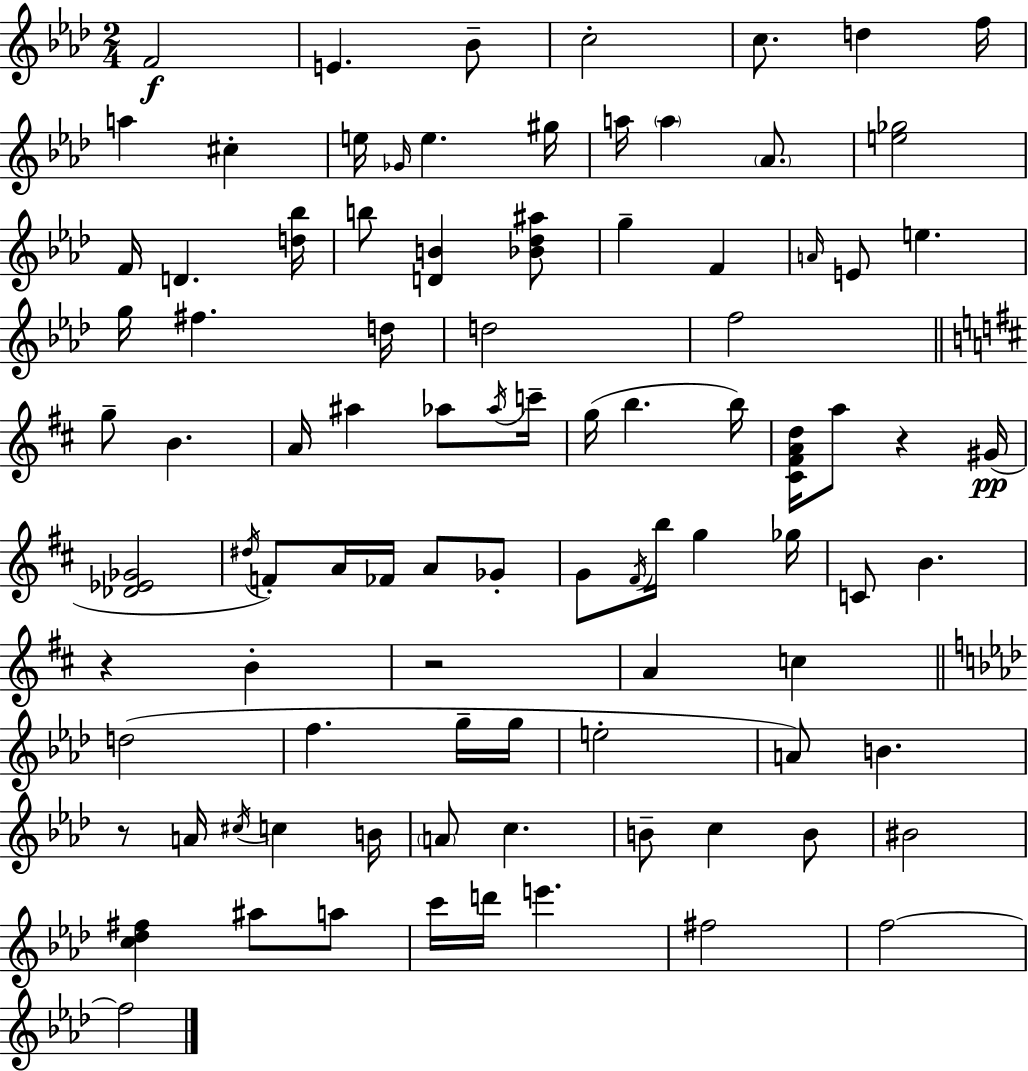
{
  \clef treble
  \numericTimeSignature
  \time 2/4
  \key aes \major
  f'2\f | e'4. bes'8-- | c''2-. | c''8. d''4 f''16 | \break a''4 cis''4-. | e''16 \grace { ges'16 } e''4. gis''16 | a''16 \parenthesize a''4 \parenthesize aes'8. | <e'' ges''>2 | \break f'16 d'4. <d'' bes''>16 | b''8 <d' b'>4 <bes' des'' ais''>8 | g''4-- f'4 | \grace { a'16 } e'8 e''4. | \break g''16 fis''4. d''16 | d''2 | f''2 | \bar "||" \break \key d \major g''8-- b'4. | a'16 ais''4 aes''8 \acciaccatura { aes''16 } c'''16-- | g''16( b''4. b''16) | <cis' fis' a' d''>16 a''8 r4 gis'16(\pp | \break <des' ees' ges'>2 | \acciaccatura { dis''16 }) f'8-. a'16 fes'16 a'8 ges'8-. | g'8 \acciaccatura { fis'16 } b''16 g''4 ges''16 | c'8 b'4. | \break r4 b'4-. | r2 | a'4 c''4 | \bar "||" \break \key f \minor d''2( | f''4. g''16-- g''16 | e''2-. | a'8) b'4. | \break r8 a'16 \acciaccatura { cis''16 } c''4 b'16 | \parenthesize a'8 c''4. | b'8-- c''4 b'8 | bis'2 | \break <c'' des'' fis''>4 ais''8 a''8 | c'''16 d'''16 e'''4. | fis''2 | f''2~ | \break f''2 | \bar "|."
}